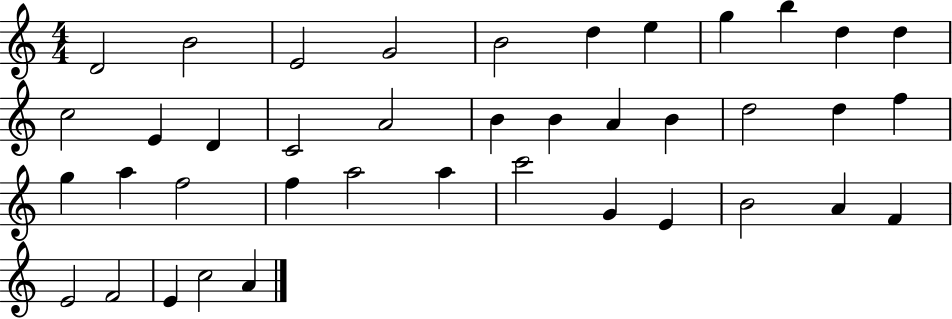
{
  \clef treble
  \numericTimeSignature
  \time 4/4
  \key c \major
  d'2 b'2 | e'2 g'2 | b'2 d''4 e''4 | g''4 b''4 d''4 d''4 | \break c''2 e'4 d'4 | c'2 a'2 | b'4 b'4 a'4 b'4 | d''2 d''4 f''4 | \break g''4 a''4 f''2 | f''4 a''2 a''4 | c'''2 g'4 e'4 | b'2 a'4 f'4 | \break e'2 f'2 | e'4 c''2 a'4 | \bar "|."
}